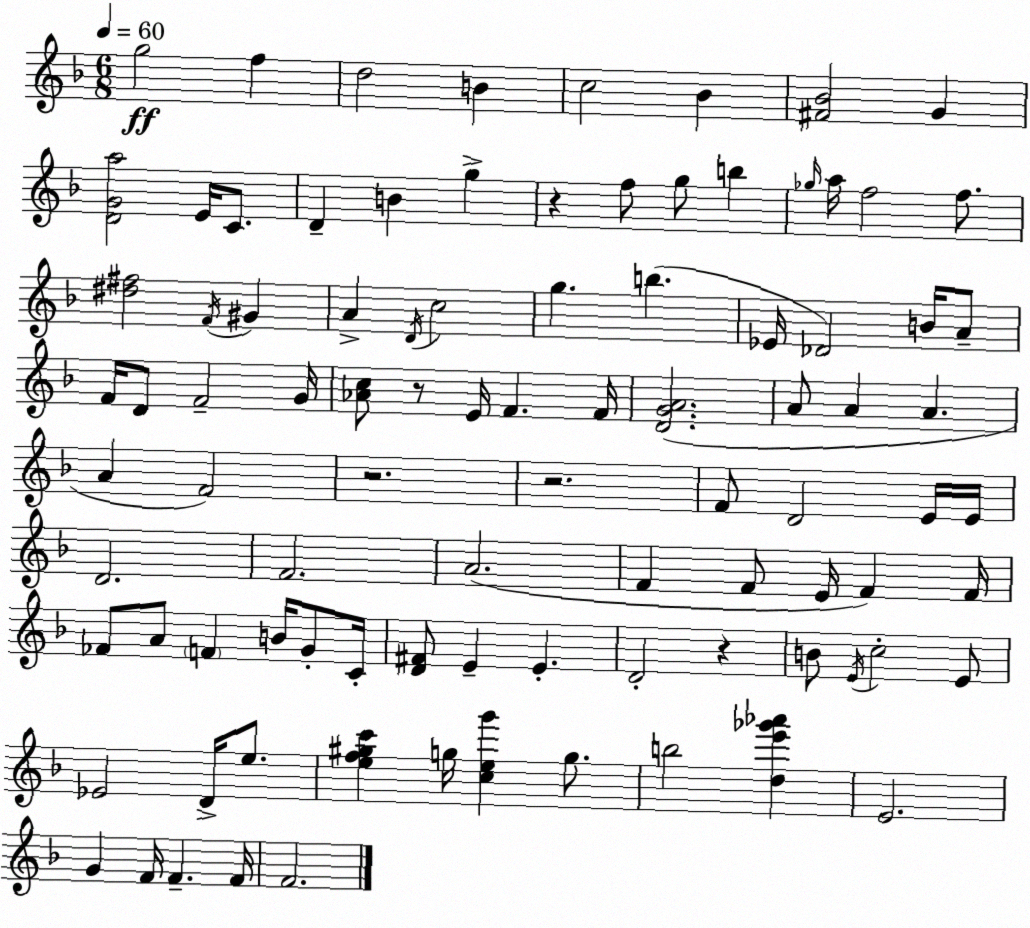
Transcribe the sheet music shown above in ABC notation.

X:1
T:
M:6/8
L:1/8
Q:1/4=60
K:Dm
!ff!g4 f2 | d4 =B2 | c4 B2 | [^FB]4 G2 |
[DGa]4 E/2 C3/2 | !tenuto!D2 =B2 !accent!g2 | z2 f g =b2 | {_g/2} a/2 f4 f3/2 |
[^d^f]4 {/=F/2} ^G2 | !accent!A2 {/D/2} c4 | g3 (=b3 | _E/2 _D4) =B/2 !tenuto!A |
F/2 D !tenuto!F4 G/2 | [_Ac] z E/2 F3 F/2 | ([DGA]6 | A A2 A3 |
A2 F4) | z6 | z6 | F D4 E/2 E/2 |
D6 | F6 | (A6 | F2 F E/2 F2) F/2 |
_F A =F2 =B/2 .G .C/2 | [D^F] !tenuto!E2 .E3 | .D4 z2 | =B {/E/2} .c4 E |
_E4 !accent!D/2 =e3/2 | [ef^gc']2 =g/2 [ce=g']2 =g3/2 | =b4 [de'_g'_a']2 | E6 |
G2 F/2 !tenuto!F3 F/2 | F6 |]